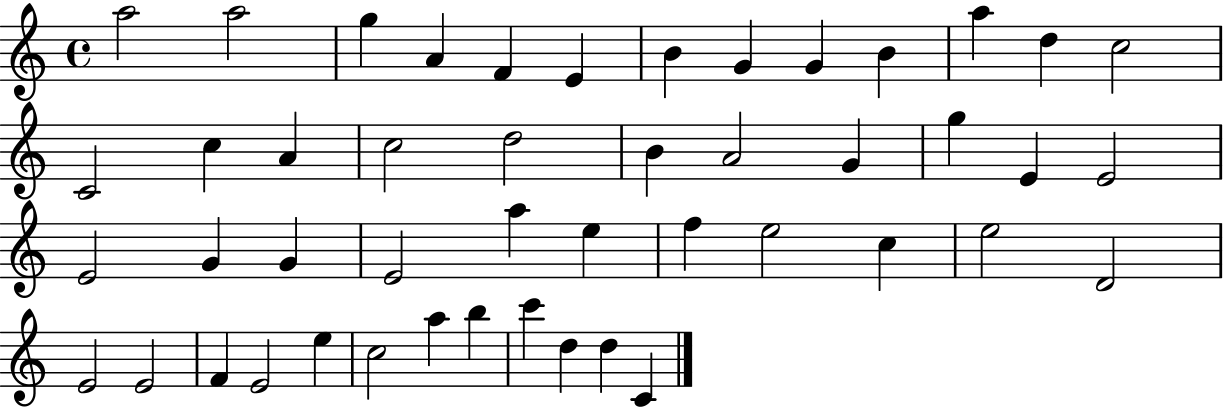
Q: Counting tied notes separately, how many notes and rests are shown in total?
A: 47